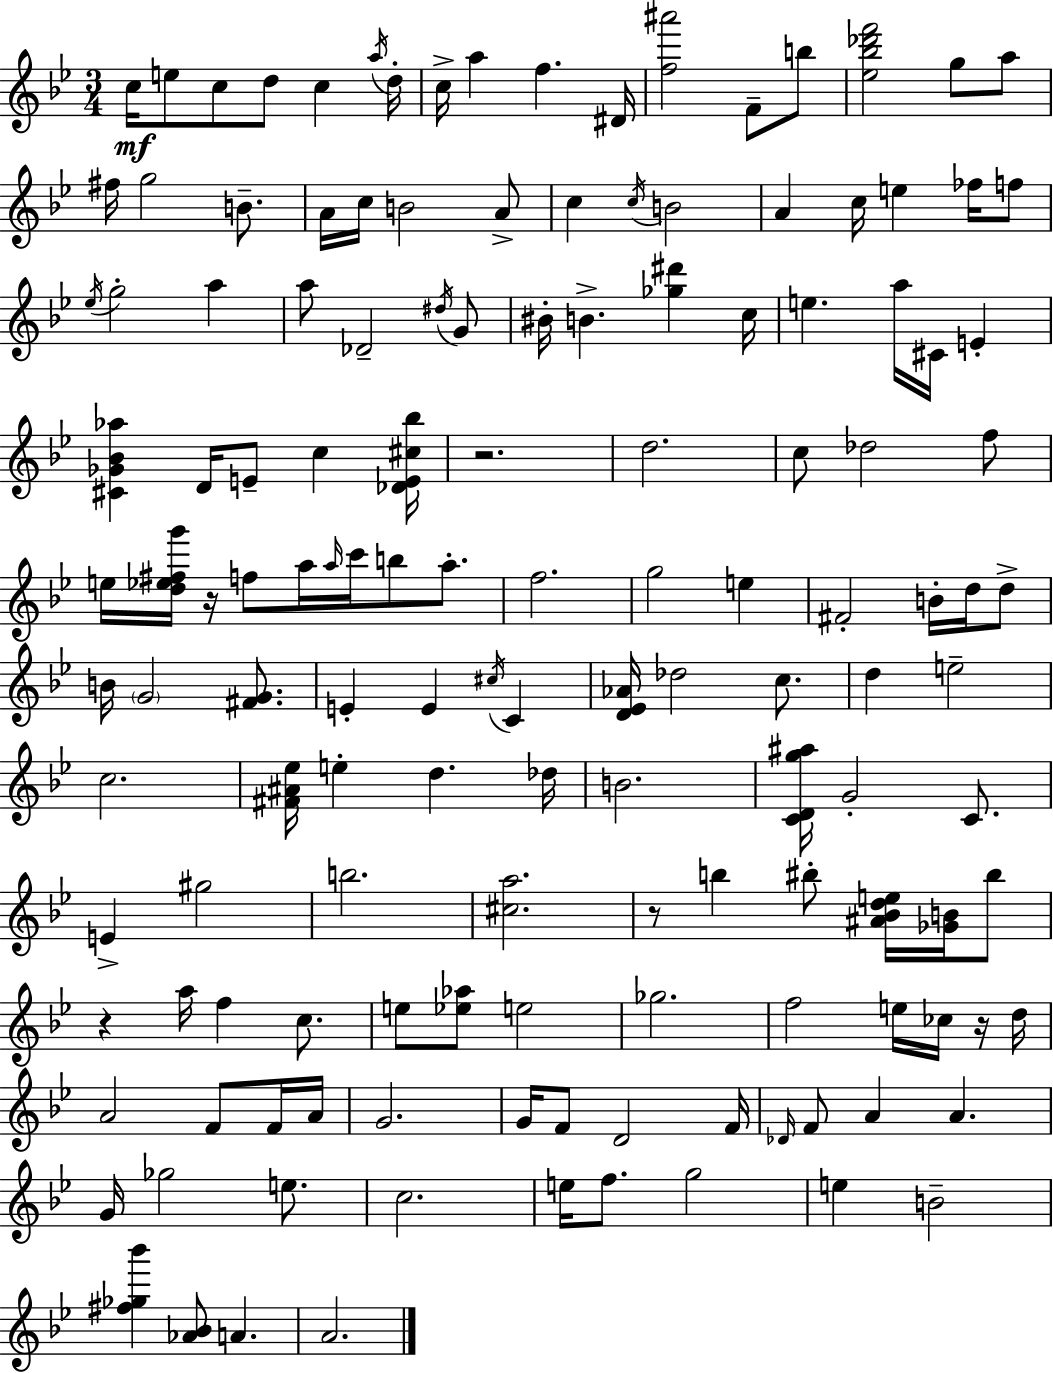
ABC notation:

X:1
T:
M:3/4
L:1/8
K:Bb
!mf!c/2 =e c d c2 {/a/2} .d/2 | !accent!c/2 a2 f3 ^D/2 | [f^a']4 !tenuto!F =b | [eb_d'f']4 g a |
^f/2 g4 !tenuto!=B3/2 | A/2 c/2 =B4 !accent!A | c2 {/c/2} =B4 | A2 c/2 =e2 _f/2 =f |
{/e/2} .g4 a2 | a !tenuto!_D4 {/^d/2} G | .^B/2 !accent!=B3 [_g^d']2 c/2 | =e3 a/2 ^C/2 .=E2 |
[^C_GB_a]2 D/2 !tenuto!=E =c2 [_D=E^cb]/2 | z6 | d6 | c _d4 f |
=e/2 [d_e^fg']/2 z/2 =f a/2 {a/2} c'/2 =b .a3/2 | f6 | g4 =e2 | .^F4 .=B/2 d/2 !accent!d |
=B/2 G4 [^FG]3/2 | .=E2 =E2 {/^c/2} =C2 | [DE_A]/2 _d4 c3/2 | d2 !tenuto!=e4 |
c6 | [^F^Ae]/2 .=e2 d3 _d/2 | =B6 | [CDg^a]/2 .G4 C3/2 |
!accent!=E2 ^g4 | =b6 | [^ca]6 | z =b2 .^b [^A_Bd=e]/2 [_G=B]/2 ^b |
z2 a/2 f2 c3/2 | =e [_e_a] =e4 | _g6 | f4 =e/2 _c/2 z/2 d/2 |
A4 F F/2 A/2 | G6 | G/2 F D4 F/2 | {_D/2} F A2 A3 |
G/2 _g4 =e3/2 | c6 | =e/2 f3/2 g4 | =e2 !tenuto!=B4 |
[^f_gb']2 [_AB] =A3 | A6 |]